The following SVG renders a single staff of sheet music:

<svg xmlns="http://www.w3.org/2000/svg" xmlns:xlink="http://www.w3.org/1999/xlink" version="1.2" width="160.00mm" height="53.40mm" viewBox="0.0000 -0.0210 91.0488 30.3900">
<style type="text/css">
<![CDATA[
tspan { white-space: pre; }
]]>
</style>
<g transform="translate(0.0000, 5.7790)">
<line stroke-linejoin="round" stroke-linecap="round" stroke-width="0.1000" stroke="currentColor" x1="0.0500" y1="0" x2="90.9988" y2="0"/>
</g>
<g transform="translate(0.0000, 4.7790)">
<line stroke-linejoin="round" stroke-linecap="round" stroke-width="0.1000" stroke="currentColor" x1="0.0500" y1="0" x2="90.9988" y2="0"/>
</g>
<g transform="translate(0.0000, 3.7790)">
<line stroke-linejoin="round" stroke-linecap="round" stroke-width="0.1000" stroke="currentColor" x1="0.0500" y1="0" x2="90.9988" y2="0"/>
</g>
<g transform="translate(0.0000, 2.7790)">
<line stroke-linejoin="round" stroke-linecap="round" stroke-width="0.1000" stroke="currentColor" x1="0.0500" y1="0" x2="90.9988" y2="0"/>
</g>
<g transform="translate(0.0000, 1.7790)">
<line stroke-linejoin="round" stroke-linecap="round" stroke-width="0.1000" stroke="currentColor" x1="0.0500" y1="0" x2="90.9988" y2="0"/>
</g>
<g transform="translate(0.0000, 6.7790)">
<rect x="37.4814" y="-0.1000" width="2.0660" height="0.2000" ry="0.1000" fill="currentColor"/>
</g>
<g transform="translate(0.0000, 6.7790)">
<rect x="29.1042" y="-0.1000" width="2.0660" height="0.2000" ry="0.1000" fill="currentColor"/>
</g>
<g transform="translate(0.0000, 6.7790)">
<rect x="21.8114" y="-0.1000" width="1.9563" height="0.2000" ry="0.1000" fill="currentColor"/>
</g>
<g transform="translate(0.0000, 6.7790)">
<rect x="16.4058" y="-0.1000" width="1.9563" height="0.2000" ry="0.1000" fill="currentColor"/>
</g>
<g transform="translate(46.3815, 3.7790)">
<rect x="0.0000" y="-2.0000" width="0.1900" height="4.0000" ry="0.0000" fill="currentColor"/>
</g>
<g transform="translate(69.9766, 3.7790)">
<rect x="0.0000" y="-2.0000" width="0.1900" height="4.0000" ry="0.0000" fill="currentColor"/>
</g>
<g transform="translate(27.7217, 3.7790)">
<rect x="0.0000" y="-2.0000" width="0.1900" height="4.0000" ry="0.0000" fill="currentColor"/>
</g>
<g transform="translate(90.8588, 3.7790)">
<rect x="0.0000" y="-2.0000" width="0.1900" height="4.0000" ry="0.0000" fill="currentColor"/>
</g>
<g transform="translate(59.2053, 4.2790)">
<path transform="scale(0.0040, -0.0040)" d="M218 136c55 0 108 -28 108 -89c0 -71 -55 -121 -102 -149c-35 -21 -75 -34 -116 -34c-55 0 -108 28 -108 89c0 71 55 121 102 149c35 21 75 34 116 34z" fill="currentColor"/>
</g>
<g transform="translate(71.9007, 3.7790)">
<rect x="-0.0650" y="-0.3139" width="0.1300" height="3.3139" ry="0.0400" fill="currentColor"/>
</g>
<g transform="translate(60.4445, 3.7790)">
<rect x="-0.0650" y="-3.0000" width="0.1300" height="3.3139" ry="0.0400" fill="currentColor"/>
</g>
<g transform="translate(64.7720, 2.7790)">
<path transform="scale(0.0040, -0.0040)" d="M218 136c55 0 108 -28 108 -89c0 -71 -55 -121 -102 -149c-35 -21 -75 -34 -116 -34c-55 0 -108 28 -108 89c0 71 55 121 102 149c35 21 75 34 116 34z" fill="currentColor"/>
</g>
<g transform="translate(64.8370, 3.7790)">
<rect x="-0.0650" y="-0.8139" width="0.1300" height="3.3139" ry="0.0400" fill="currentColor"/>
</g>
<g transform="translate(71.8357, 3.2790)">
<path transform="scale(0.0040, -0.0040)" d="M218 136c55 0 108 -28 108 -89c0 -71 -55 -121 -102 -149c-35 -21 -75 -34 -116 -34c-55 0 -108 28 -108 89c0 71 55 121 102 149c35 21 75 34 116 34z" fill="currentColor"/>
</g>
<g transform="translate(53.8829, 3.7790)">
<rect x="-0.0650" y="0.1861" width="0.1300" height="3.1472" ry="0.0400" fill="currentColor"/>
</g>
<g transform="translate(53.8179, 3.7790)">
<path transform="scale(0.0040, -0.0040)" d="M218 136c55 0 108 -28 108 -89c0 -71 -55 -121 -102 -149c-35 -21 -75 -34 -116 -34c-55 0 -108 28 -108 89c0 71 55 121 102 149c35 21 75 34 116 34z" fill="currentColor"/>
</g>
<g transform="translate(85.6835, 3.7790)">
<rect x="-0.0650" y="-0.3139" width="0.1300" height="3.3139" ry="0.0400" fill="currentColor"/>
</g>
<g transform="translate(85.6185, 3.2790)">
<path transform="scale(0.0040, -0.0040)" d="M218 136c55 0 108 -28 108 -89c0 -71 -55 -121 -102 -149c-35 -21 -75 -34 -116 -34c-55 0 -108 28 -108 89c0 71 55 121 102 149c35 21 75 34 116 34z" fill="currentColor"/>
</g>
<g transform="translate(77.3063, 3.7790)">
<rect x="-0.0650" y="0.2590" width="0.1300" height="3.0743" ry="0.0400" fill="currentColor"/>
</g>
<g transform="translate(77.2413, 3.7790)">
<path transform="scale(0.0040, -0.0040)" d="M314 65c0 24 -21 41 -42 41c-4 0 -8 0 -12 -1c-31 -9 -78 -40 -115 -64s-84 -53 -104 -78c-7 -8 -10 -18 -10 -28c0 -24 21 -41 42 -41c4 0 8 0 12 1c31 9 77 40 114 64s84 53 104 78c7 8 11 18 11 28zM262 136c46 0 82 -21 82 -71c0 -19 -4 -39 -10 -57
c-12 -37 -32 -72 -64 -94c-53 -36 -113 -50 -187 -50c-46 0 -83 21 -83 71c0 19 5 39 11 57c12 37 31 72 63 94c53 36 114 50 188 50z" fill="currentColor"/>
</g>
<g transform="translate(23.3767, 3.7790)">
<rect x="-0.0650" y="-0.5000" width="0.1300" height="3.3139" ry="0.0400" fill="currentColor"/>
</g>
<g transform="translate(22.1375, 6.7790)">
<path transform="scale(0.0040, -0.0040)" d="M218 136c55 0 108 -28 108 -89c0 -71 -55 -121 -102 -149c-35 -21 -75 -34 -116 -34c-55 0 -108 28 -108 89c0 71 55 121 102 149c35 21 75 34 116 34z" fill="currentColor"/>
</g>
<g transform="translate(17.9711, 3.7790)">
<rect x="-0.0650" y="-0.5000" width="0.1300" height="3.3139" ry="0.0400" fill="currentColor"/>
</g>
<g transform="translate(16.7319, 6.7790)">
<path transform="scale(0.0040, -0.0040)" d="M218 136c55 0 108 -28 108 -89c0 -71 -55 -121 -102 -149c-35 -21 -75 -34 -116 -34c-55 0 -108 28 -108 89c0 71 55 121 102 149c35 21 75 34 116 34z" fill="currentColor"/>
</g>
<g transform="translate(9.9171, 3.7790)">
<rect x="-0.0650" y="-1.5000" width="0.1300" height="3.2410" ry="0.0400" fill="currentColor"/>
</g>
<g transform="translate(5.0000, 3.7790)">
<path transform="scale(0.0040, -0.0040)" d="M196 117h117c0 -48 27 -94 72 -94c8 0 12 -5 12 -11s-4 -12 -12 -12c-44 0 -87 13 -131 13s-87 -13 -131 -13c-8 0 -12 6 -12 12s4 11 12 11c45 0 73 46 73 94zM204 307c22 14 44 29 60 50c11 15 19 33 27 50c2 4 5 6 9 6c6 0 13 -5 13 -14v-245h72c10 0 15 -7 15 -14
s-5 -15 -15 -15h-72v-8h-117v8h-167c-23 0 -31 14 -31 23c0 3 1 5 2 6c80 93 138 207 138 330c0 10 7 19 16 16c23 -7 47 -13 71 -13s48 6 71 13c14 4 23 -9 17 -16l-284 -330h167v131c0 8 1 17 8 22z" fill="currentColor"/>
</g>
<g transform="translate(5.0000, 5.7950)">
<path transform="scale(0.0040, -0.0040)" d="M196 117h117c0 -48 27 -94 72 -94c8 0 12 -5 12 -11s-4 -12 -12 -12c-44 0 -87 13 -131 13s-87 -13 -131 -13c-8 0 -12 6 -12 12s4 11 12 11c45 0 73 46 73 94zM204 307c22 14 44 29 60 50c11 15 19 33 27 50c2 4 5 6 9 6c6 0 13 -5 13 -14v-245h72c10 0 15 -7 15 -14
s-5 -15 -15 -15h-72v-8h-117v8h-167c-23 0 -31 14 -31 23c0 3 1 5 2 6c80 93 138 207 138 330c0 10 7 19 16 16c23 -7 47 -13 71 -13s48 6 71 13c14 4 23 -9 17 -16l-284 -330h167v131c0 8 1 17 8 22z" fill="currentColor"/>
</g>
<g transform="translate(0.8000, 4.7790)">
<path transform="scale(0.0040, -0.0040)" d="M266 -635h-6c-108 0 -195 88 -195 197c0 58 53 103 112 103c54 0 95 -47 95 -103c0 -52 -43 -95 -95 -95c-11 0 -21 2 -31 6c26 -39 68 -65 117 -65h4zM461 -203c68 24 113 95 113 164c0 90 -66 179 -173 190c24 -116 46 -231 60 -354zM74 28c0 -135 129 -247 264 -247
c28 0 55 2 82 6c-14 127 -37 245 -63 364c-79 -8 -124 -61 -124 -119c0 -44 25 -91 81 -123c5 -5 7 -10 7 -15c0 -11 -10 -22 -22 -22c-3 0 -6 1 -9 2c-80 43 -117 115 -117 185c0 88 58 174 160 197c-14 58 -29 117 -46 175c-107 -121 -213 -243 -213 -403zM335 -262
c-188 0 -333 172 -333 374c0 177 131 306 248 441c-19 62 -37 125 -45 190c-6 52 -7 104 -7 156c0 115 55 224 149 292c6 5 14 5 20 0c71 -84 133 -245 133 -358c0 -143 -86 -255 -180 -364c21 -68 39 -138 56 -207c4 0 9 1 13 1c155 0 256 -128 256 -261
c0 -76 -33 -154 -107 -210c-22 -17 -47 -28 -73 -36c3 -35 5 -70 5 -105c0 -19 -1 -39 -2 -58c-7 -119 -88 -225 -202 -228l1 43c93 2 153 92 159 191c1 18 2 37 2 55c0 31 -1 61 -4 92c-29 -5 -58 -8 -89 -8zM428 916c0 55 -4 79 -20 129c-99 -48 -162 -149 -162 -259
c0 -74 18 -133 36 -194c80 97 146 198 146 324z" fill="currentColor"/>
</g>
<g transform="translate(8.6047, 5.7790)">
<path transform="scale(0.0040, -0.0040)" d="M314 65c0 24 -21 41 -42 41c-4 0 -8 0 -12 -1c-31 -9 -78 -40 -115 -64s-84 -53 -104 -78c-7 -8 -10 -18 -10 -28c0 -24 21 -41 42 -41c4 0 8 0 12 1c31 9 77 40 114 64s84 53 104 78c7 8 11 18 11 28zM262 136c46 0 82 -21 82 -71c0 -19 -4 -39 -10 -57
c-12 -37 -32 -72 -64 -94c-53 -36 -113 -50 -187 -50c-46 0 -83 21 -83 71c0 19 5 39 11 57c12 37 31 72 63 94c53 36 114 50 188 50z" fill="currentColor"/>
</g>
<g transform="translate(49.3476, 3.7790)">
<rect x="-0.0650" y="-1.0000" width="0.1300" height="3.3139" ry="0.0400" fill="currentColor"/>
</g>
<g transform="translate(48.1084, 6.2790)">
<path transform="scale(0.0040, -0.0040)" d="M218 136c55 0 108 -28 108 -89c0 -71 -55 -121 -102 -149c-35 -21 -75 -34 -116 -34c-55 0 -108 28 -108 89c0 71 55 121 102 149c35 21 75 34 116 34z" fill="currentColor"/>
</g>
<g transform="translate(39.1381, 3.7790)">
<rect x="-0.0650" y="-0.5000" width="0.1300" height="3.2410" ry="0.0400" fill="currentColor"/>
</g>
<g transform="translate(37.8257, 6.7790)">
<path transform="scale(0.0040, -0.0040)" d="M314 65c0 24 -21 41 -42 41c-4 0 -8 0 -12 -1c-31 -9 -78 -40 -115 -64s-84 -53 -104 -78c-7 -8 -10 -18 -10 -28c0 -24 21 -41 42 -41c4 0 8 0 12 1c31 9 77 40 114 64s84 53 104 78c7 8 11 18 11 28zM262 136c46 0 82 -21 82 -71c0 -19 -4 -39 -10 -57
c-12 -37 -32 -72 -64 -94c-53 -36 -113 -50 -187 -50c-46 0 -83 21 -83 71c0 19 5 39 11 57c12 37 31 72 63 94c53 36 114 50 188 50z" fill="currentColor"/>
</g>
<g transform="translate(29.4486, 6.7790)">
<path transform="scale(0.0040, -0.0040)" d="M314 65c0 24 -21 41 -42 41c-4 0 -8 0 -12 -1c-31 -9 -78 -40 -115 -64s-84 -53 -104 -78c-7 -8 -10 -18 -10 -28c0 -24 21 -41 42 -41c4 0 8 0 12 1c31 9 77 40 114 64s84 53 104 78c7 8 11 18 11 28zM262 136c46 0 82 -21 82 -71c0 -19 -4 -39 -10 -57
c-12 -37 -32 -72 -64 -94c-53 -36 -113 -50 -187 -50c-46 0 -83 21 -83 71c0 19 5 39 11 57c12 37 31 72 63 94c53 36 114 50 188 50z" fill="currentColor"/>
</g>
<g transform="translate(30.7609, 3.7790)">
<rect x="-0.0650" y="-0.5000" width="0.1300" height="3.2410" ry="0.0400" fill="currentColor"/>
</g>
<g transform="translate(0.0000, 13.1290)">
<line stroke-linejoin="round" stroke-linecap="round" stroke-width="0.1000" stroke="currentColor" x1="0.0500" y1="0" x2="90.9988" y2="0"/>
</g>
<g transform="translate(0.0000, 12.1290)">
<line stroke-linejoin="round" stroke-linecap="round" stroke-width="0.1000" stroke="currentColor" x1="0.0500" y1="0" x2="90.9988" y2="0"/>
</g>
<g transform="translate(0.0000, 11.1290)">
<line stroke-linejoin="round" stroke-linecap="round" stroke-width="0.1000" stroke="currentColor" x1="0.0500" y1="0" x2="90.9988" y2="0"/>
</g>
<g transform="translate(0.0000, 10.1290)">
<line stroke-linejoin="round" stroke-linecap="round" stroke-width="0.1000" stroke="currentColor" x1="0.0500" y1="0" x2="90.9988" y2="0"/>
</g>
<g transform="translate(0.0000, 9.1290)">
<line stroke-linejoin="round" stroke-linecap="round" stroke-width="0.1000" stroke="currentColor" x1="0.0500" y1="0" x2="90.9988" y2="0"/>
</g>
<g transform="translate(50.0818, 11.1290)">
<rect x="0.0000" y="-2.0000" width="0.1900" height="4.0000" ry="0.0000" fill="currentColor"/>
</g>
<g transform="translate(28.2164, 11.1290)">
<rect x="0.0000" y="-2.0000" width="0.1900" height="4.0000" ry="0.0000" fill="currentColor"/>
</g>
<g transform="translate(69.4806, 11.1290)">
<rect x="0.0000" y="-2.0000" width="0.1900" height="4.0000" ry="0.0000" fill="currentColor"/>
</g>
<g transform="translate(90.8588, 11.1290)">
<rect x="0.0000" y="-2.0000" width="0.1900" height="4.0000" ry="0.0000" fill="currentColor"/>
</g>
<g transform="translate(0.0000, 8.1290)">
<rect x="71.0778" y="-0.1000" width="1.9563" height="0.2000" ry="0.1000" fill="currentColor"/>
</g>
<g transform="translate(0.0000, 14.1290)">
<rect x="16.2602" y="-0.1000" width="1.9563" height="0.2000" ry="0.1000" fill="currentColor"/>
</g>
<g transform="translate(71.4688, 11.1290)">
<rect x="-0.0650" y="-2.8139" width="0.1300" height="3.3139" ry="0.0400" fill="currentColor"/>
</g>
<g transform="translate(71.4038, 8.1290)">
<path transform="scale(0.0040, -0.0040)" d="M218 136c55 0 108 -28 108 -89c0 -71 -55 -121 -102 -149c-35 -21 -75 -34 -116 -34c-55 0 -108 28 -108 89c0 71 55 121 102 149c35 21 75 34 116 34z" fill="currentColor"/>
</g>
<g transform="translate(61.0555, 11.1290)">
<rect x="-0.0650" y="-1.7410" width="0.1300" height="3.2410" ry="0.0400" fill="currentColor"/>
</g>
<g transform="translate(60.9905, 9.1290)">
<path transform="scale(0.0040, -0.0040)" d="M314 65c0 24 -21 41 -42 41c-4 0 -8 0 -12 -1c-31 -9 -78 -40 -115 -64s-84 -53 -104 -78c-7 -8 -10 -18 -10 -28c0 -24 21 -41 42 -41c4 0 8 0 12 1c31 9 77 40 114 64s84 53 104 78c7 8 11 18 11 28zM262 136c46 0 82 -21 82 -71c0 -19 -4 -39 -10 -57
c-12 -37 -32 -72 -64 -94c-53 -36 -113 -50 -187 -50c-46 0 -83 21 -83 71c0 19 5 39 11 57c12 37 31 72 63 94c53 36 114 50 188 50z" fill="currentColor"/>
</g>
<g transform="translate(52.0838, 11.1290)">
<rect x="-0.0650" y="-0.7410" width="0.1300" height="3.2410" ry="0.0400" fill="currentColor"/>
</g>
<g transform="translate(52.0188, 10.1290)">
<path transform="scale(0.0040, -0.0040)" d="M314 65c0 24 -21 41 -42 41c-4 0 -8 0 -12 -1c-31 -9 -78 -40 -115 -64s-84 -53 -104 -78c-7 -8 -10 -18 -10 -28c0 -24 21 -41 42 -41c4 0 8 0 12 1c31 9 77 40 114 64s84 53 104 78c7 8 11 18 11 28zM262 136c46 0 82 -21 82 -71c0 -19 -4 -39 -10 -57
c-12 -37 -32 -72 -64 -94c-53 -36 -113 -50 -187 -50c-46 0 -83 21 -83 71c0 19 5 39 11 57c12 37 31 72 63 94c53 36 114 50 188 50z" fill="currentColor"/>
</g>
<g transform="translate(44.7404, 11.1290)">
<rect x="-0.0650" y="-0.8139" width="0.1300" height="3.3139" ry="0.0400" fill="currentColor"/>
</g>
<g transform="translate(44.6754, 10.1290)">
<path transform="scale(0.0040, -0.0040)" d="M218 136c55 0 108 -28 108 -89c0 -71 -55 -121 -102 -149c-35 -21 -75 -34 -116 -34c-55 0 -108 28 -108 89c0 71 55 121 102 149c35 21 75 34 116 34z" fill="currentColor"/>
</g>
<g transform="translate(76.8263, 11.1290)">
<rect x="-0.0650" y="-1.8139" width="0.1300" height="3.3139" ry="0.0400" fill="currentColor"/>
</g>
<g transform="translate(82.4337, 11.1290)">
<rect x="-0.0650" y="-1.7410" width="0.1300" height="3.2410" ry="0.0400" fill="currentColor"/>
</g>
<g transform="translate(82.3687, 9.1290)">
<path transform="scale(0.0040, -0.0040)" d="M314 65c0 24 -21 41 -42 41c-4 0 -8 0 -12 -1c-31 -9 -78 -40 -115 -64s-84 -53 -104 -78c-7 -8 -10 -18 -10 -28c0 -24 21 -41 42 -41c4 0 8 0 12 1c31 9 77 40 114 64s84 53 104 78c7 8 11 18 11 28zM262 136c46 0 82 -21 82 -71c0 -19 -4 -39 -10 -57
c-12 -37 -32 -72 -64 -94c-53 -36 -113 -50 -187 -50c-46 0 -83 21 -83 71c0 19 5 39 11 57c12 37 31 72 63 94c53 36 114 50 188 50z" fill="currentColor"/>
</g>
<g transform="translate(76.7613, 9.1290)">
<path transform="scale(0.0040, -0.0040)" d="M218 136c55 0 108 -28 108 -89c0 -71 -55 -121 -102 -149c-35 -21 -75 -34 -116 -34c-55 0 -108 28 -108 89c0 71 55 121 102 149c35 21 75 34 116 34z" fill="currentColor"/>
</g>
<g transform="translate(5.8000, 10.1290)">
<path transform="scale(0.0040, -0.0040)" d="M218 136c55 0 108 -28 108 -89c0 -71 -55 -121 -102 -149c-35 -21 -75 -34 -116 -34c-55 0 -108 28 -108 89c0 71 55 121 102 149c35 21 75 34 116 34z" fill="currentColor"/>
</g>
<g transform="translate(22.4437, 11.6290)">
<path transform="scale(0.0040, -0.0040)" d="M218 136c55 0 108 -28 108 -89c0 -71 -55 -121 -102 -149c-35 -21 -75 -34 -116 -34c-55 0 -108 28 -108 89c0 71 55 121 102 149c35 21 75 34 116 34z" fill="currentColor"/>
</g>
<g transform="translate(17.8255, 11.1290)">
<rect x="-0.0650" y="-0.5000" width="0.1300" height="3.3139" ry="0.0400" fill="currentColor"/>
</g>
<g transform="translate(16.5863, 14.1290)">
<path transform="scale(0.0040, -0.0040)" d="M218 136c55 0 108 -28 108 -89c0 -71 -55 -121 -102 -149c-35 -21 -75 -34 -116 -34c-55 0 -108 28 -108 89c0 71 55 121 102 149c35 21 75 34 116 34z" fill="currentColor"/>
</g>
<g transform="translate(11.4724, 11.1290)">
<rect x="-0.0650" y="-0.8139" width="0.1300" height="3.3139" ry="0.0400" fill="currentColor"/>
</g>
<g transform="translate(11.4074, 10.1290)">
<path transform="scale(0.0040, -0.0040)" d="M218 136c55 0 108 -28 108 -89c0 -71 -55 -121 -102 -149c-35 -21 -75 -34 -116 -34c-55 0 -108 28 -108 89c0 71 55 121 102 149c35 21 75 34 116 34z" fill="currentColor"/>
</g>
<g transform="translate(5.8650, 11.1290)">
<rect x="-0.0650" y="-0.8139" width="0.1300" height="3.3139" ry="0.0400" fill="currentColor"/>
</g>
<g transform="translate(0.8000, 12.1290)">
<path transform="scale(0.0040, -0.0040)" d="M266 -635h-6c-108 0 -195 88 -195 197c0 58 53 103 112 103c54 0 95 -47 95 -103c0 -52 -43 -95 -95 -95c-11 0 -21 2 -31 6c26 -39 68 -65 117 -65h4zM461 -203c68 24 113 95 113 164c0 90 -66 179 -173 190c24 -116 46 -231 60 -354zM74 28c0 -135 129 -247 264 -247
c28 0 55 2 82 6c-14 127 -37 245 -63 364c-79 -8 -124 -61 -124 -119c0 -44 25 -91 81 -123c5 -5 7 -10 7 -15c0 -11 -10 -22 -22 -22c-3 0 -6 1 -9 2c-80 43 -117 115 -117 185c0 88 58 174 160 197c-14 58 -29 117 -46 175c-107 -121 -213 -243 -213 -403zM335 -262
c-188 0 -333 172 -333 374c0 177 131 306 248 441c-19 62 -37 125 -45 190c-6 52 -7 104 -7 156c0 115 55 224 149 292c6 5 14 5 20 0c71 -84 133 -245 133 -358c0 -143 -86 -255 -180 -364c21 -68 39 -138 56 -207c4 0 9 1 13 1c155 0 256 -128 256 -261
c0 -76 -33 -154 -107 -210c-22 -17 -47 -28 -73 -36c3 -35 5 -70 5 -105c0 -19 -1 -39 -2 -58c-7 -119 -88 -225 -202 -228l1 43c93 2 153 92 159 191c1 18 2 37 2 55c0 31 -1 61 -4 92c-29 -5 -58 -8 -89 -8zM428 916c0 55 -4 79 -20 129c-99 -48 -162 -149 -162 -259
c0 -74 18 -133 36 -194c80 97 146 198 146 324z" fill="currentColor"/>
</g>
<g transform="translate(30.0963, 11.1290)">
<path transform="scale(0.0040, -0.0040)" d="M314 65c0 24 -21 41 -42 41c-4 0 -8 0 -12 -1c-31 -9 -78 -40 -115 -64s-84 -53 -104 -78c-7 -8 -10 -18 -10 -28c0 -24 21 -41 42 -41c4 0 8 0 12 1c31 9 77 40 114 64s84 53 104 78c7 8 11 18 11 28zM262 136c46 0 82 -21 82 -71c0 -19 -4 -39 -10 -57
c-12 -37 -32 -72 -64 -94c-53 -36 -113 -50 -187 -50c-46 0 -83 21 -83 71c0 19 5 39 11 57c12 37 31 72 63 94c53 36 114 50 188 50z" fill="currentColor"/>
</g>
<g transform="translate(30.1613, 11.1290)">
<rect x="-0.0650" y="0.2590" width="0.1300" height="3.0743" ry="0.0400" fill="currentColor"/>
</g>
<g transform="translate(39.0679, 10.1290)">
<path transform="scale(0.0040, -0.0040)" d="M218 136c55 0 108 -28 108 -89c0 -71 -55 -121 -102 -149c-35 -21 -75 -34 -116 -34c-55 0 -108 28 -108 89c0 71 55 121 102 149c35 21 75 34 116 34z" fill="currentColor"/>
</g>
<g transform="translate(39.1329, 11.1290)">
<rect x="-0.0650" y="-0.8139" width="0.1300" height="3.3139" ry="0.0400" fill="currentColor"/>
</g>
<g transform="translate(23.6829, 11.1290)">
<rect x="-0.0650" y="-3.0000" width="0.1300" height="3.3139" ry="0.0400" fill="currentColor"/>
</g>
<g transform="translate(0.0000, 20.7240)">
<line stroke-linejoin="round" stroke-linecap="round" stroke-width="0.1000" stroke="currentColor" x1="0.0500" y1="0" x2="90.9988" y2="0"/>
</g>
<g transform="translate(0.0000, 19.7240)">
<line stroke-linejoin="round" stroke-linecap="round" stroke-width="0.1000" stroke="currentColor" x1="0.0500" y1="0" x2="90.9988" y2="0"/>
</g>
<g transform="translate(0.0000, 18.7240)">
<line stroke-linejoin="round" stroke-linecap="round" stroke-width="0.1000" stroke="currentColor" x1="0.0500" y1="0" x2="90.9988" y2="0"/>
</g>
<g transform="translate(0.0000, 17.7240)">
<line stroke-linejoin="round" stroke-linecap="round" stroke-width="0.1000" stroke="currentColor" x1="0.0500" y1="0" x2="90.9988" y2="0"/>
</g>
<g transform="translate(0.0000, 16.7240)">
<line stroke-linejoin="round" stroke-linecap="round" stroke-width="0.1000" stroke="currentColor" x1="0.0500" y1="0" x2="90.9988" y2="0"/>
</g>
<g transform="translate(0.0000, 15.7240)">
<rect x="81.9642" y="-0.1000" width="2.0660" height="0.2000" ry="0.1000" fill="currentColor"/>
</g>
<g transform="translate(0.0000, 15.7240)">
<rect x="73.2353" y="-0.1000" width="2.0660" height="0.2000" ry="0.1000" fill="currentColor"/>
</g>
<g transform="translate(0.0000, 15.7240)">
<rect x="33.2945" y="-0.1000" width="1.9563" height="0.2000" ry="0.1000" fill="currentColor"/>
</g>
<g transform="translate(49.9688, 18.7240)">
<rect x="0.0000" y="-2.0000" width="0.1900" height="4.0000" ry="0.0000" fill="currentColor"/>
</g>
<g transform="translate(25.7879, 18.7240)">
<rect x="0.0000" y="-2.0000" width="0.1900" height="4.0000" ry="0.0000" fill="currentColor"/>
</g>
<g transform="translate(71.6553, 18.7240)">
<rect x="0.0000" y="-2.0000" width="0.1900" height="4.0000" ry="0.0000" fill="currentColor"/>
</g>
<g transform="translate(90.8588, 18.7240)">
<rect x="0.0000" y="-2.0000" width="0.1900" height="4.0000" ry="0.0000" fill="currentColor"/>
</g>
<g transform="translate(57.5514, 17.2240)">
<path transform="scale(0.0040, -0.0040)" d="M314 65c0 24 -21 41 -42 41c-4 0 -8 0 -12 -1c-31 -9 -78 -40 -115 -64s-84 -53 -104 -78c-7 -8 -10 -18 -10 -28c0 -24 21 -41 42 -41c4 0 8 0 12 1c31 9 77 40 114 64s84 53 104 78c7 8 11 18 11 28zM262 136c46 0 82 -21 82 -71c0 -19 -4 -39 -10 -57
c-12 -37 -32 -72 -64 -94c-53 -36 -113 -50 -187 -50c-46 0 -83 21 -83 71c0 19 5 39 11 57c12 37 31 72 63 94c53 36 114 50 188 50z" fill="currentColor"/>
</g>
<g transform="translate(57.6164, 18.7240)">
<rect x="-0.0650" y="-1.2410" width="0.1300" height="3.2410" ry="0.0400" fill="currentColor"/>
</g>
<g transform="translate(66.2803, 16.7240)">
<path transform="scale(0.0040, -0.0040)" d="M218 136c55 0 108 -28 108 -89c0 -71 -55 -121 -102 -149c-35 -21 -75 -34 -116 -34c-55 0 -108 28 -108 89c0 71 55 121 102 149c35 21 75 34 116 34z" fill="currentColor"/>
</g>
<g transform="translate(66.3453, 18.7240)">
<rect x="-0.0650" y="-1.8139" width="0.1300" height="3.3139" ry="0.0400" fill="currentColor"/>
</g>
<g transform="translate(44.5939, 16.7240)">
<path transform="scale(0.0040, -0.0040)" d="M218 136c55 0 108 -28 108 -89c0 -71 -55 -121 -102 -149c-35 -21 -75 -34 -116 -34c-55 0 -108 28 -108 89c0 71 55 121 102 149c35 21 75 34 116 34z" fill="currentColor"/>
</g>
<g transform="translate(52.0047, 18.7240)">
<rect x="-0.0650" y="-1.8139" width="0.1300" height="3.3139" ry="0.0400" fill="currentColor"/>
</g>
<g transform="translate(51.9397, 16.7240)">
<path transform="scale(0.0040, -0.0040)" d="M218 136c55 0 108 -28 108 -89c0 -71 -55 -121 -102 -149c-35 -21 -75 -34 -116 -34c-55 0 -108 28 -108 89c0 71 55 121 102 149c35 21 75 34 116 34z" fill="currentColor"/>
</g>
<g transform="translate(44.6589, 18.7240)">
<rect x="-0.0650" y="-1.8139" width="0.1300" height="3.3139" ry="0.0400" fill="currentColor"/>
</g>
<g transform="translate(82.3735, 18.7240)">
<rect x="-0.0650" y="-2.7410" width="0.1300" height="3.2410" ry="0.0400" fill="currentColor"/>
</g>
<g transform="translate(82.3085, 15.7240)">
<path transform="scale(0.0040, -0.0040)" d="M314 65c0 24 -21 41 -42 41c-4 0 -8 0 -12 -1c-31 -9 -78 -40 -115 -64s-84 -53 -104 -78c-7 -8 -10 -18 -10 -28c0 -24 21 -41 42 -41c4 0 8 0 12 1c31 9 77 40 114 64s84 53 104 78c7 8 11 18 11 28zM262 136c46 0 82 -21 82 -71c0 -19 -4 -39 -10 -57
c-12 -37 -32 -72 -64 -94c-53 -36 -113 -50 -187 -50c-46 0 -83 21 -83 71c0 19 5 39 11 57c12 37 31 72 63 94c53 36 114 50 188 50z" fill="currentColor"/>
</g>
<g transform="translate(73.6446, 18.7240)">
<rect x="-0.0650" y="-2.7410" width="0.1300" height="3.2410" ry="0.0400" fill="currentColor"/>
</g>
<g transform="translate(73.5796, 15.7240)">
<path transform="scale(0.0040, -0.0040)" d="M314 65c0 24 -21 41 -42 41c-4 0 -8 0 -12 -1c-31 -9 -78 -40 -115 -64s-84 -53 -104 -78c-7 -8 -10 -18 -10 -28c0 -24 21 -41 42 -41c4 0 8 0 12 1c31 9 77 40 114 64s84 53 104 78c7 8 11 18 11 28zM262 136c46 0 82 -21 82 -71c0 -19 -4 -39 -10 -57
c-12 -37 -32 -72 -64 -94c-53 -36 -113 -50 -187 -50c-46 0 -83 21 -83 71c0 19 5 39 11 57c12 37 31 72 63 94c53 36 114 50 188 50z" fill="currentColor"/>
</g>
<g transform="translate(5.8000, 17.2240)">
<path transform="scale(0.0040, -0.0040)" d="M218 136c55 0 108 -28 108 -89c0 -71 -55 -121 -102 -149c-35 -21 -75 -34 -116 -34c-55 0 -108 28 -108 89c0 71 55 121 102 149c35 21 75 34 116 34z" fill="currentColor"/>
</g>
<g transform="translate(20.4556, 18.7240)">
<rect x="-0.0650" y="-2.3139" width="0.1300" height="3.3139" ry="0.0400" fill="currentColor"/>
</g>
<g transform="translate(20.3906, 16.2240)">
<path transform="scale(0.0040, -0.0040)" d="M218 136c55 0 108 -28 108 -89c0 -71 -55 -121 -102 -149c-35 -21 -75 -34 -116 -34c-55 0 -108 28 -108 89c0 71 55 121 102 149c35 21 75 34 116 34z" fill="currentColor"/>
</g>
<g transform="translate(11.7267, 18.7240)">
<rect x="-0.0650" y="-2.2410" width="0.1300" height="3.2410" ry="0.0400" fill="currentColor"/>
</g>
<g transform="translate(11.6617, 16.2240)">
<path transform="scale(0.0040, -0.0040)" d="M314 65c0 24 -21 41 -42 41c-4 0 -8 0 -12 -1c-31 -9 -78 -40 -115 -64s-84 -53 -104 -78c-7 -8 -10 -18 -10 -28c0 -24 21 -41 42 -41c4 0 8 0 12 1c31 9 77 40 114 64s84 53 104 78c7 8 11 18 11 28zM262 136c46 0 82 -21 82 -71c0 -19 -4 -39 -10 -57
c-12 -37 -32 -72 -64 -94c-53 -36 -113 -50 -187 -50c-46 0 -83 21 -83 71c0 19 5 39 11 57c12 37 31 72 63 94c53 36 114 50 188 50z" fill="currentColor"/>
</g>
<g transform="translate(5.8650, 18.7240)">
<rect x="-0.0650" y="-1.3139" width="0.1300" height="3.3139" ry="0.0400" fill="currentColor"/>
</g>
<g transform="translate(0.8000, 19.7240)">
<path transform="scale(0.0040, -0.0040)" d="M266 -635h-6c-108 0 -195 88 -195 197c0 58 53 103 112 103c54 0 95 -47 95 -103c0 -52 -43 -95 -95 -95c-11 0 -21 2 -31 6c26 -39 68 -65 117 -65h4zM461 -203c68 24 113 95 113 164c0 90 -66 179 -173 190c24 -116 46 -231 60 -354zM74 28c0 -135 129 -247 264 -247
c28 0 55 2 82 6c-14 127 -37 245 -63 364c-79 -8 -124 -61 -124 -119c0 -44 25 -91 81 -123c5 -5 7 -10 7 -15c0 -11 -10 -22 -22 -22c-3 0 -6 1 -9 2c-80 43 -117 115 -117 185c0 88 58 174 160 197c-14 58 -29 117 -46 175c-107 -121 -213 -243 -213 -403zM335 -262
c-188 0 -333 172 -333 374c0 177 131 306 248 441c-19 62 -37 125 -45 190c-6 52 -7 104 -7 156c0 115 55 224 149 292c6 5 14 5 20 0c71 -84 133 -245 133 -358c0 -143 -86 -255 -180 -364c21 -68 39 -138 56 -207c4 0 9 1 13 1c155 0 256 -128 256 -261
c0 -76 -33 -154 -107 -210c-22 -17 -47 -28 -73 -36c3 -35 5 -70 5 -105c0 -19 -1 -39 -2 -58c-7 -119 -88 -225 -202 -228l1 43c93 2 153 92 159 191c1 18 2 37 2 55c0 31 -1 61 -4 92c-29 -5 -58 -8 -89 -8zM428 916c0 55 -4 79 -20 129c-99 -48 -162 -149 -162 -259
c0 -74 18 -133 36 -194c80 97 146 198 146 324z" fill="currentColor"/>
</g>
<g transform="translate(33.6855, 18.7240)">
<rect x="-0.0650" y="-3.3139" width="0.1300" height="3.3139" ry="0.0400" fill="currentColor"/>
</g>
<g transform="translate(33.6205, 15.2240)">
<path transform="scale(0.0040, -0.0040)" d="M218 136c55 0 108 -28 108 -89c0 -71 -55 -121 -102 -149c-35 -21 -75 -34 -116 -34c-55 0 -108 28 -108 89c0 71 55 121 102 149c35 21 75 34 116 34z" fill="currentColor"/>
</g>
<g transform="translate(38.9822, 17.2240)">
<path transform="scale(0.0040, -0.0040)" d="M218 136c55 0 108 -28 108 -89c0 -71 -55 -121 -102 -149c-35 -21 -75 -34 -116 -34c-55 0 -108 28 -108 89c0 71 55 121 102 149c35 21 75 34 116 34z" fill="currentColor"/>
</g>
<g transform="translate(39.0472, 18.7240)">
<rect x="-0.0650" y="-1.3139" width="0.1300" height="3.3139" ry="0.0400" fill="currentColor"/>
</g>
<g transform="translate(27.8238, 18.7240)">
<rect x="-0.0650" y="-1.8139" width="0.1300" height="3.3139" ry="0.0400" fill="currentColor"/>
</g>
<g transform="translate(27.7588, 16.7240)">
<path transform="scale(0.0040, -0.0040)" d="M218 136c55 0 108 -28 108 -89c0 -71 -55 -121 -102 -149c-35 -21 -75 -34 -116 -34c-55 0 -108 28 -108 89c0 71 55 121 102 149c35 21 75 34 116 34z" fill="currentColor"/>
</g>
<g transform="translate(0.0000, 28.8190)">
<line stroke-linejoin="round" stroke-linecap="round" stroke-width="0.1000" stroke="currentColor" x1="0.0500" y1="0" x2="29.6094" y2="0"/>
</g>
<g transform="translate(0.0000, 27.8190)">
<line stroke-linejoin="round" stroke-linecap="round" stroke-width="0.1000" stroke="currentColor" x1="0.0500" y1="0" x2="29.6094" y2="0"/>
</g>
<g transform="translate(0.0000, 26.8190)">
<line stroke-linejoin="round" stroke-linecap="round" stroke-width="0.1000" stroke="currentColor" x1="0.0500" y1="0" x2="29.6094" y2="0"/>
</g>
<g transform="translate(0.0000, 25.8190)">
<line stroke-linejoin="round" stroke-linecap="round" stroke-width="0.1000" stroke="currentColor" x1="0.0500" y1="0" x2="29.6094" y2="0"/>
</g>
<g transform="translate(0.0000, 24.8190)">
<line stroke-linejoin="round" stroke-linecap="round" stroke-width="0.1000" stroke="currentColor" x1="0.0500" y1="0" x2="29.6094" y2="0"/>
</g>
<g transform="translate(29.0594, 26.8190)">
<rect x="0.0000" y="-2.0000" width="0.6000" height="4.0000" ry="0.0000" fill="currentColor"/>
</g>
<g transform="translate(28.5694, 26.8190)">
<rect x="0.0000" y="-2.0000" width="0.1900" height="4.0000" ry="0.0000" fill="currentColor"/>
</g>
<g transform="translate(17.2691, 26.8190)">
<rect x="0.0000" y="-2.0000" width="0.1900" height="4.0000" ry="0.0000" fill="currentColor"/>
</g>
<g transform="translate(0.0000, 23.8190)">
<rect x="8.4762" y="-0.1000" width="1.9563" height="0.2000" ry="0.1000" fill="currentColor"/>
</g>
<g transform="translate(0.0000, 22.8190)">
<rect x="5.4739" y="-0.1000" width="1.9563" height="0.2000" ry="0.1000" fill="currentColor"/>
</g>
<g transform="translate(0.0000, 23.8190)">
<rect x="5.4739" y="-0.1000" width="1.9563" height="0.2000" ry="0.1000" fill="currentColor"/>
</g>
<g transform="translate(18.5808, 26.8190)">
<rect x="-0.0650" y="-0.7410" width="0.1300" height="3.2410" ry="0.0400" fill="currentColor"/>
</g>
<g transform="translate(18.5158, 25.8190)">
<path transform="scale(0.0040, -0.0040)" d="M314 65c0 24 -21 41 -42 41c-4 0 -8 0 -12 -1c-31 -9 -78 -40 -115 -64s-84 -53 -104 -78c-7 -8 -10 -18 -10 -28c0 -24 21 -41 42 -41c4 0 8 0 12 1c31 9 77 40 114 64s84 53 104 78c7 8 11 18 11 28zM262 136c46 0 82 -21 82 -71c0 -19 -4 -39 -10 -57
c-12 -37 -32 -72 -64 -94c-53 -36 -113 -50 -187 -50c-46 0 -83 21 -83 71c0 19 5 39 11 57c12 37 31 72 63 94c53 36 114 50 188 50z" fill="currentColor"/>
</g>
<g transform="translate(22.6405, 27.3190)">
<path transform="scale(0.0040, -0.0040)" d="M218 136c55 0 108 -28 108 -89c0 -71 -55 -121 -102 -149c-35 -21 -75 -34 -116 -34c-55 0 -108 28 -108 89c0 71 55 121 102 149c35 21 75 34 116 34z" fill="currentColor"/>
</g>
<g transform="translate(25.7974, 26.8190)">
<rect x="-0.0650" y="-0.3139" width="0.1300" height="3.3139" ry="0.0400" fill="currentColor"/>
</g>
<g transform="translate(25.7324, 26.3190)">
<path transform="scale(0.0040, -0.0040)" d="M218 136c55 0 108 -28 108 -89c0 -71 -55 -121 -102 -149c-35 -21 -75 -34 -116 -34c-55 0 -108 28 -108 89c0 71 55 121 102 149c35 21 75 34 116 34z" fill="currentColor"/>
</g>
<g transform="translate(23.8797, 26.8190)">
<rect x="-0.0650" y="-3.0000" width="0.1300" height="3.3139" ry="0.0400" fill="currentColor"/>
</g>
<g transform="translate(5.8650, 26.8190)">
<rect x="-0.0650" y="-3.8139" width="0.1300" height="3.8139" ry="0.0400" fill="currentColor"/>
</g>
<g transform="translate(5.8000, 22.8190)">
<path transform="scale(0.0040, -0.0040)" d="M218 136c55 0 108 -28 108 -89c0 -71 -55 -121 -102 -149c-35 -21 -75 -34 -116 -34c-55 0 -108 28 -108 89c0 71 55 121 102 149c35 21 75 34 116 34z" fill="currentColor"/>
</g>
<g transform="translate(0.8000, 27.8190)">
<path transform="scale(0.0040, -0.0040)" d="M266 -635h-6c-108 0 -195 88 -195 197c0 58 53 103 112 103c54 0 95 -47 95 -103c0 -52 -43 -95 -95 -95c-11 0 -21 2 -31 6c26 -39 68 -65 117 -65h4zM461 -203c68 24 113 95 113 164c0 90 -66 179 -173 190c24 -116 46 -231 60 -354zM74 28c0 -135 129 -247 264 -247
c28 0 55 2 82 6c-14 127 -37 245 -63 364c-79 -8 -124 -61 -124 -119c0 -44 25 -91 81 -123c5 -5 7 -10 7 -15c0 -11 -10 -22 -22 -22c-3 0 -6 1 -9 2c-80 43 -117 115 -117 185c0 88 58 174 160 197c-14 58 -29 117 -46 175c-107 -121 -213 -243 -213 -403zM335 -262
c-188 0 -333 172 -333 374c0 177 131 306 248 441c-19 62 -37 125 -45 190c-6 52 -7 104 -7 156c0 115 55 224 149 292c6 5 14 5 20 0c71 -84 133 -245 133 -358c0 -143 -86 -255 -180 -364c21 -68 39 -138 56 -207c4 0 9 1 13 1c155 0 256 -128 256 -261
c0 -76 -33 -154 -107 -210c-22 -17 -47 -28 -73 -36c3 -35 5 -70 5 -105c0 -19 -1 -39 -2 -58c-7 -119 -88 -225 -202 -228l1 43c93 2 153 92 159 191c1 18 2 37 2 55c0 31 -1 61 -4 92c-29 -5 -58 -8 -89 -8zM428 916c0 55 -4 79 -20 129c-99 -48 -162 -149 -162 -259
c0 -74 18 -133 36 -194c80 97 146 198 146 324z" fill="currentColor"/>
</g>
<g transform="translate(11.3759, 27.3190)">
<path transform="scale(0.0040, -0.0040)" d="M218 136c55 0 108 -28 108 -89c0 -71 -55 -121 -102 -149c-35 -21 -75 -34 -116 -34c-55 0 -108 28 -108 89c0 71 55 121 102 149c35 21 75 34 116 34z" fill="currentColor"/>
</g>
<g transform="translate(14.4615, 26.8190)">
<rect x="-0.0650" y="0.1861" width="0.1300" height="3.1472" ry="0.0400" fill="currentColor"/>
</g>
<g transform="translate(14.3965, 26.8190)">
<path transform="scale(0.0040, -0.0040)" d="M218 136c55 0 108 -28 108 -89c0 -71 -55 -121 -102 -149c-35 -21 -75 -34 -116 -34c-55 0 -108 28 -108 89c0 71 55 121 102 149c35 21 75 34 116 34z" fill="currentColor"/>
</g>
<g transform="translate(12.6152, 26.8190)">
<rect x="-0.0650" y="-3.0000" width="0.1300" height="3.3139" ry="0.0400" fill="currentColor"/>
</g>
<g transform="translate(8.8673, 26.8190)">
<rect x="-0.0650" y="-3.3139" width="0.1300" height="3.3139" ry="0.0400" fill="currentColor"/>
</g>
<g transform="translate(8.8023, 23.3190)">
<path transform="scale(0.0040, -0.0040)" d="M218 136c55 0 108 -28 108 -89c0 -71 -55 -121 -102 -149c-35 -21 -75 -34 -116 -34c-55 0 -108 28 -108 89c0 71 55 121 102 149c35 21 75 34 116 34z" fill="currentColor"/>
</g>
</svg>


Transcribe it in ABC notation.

X:1
T:
M:4/4
L:1/8
K:C
E4 C2 C2 | C4 C4 | D2 B2 A2 d2 | c2 B4 c2 |
d2 d2 C2 A2 | B4 d2 d2 | d4 f4 | a2 f2 f4 |
e2 g4 g2 | f2 b2 e2 f2 | f2 e4 f2 | a4 a4 |
c'2 b2 A2 B2 | d4 A2 c2 |]